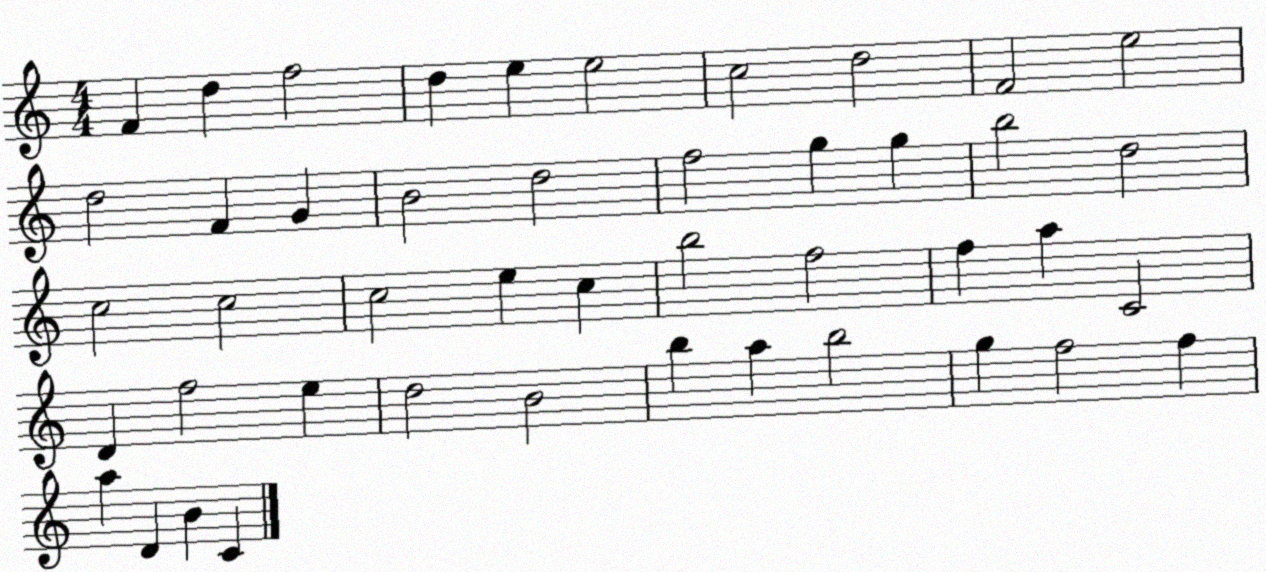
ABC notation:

X:1
T:
M:4/4
L:1/8
K:C
F2 d2 f4 | d2 e2 e4 | c4 d4 | F4 e4 |
d4 F2 G2 | B4 d4 | f4 g2 g2 | b4 d4 |
c4 c4 | c4 e2 c2 | b4 f4 | f2 a2 C4 |
D2 f4 e2 | d4 B4 | b2 a2 b4 | g2 f4 f2 |
a2 D2 B2 C2 |]